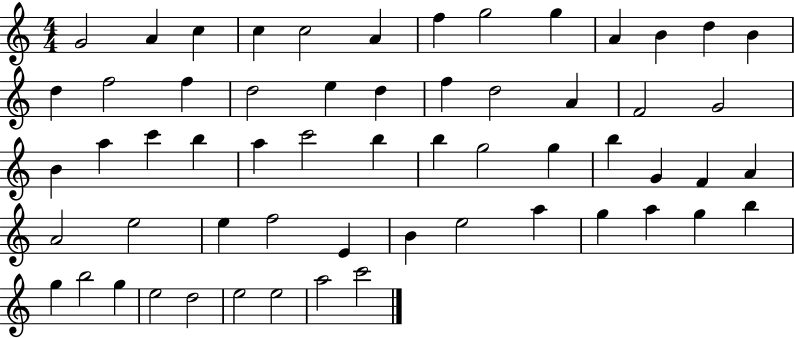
X:1
T:
M:4/4
L:1/8
K:C
G4 A2 c2 | c2 c4 A2 | f2 g4 g2 | A2 B2 d2 B2 |
d2 f4 f2 | d4 e2 d2 | f2 d4 A2 | F4 G4 |
B2 a2 c'2 b2 | a2 c'4 b2 | b2 g4 g2 | b2 G2 F2 A2 |
A4 e4 | e2 f4 E2 | B2 e4 a2 | g2 a2 g2 b2 |
g2 b4 g2 | e4 d4 | e4 e4 | a4 c'4 |]